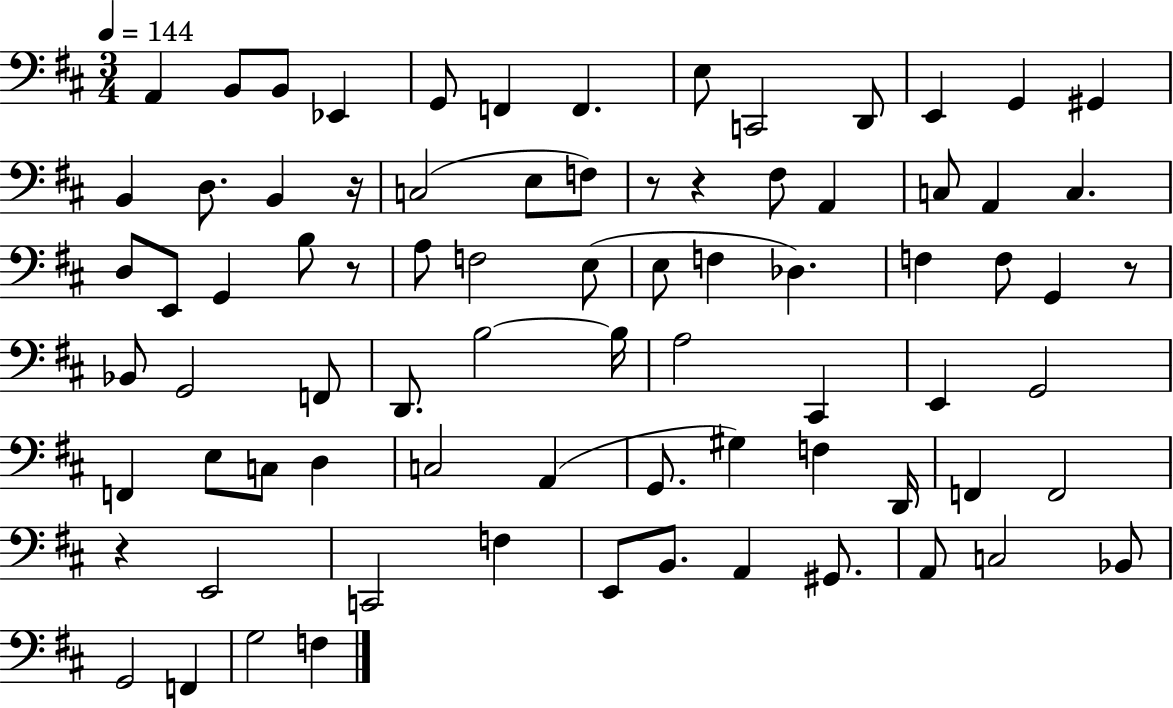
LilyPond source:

{
  \clef bass
  \numericTimeSignature
  \time 3/4
  \key d \major
  \tempo 4 = 144
  a,4 b,8 b,8 ees,4 | g,8 f,4 f,4. | e8 c,2 d,8 | e,4 g,4 gis,4 | \break b,4 d8. b,4 r16 | c2( e8 f8) | r8 r4 fis8 a,4 | c8 a,4 c4. | \break d8 e,8 g,4 b8 r8 | a8 f2 e8( | e8 f4 des4.) | f4 f8 g,4 r8 | \break bes,8 g,2 f,8 | d,8. b2~ b16 | a2 cis,4 | e,4 g,2 | \break f,4 e8 c8 d4 | c2 a,4( | g,8. gis4) f4 d,16 | f,4 f,2 | \break r4 e,2 | c,2 f4 | e,8 b,8. a,4 gis,8. | a,8 c2 bes,8 | \break g,2 f,4 | g2 f4 | \bar "|."
}